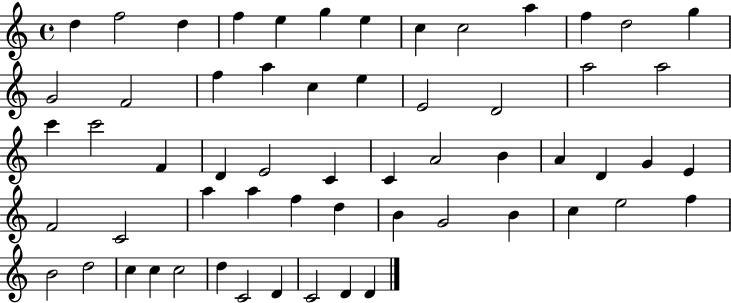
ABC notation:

X:1
T:
M:C
L:1/8
K:C
d2 f4 d2 | f2 e2 g2 e2 | c2 c4 a2 | f2 d4 g2 |
G4 F4 | f2 a2 c2 e2 | E4 D4 | a4 a4 |
c'2 c'4 F2 | D2 E4 C2 | C2 A4 B2 | A2 D2 G2 E2 |
F4 C4 | a2 a2 f2 d2 | B2 G4 B2 | c2 e4 f2 |
B4 d4 | c2 c2 c4 | d2 C4 D2 | C4 D2 D2 |]